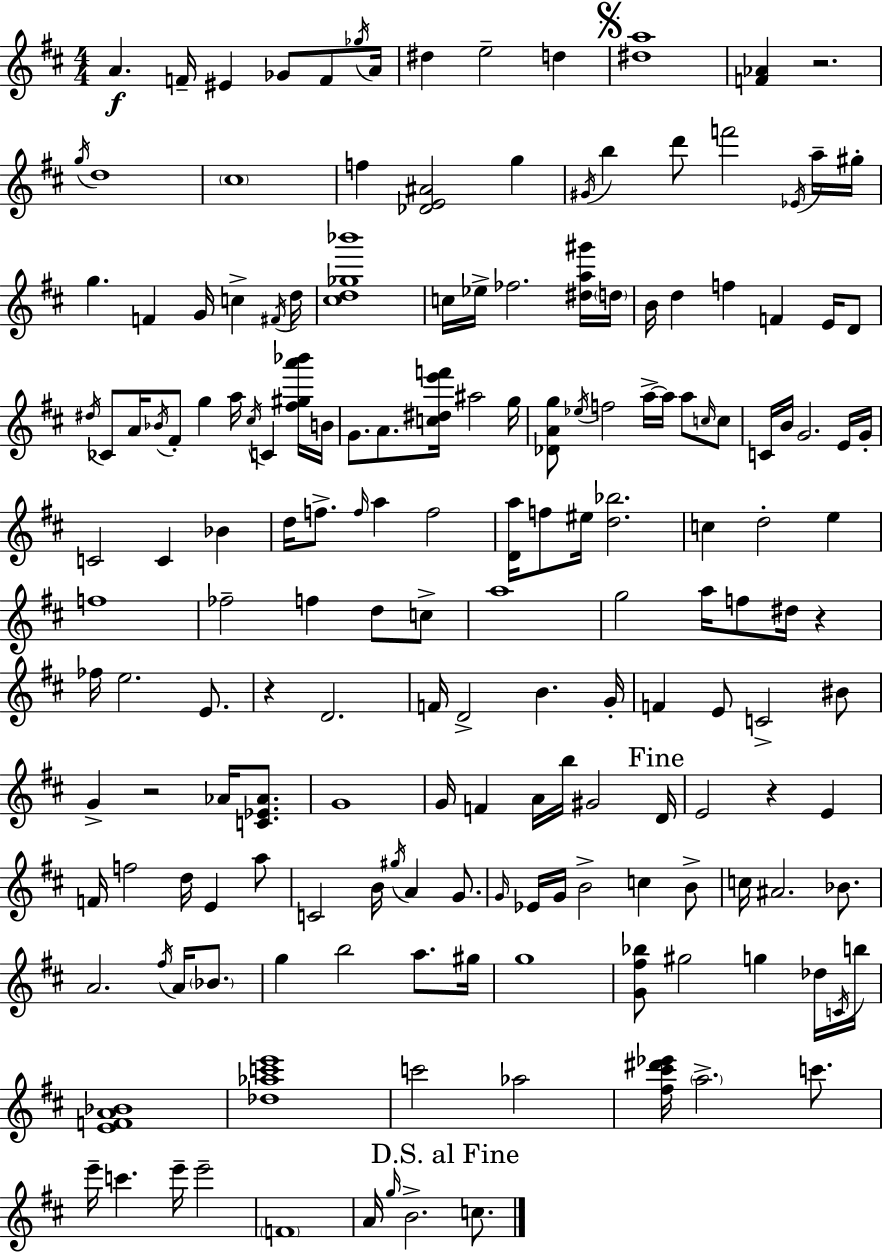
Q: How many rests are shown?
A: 5